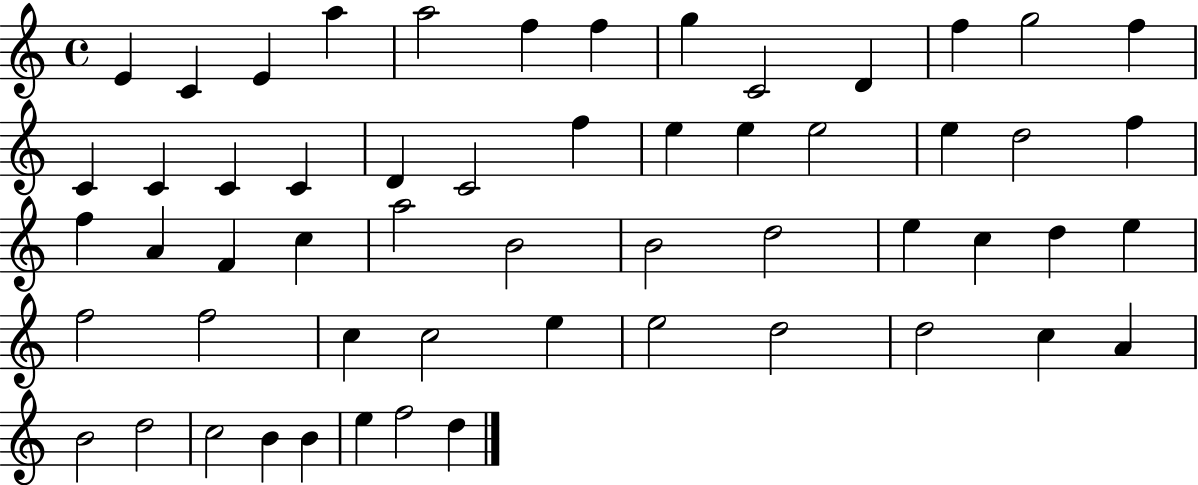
X:1
T:
M:C
L:1/8
K:C
E2 C2 E2 a2 | a4 f2 f2 | g2 C4 D2 | f2 g4 f2 |
C2 C2 C2 C2 | D2 C4 f2 | e2 e2 e4 | e2 d4 f2 |
f2 A2 F2 c2 | a4 B4 | B4 d4 | e2 c2 d2 e2 |
f4 f4 | c2 c4 e2 | e4 d4 | d4 c2 A2 |
B4 d4 | c4 B2 B2 | e2 f4 d2 |]